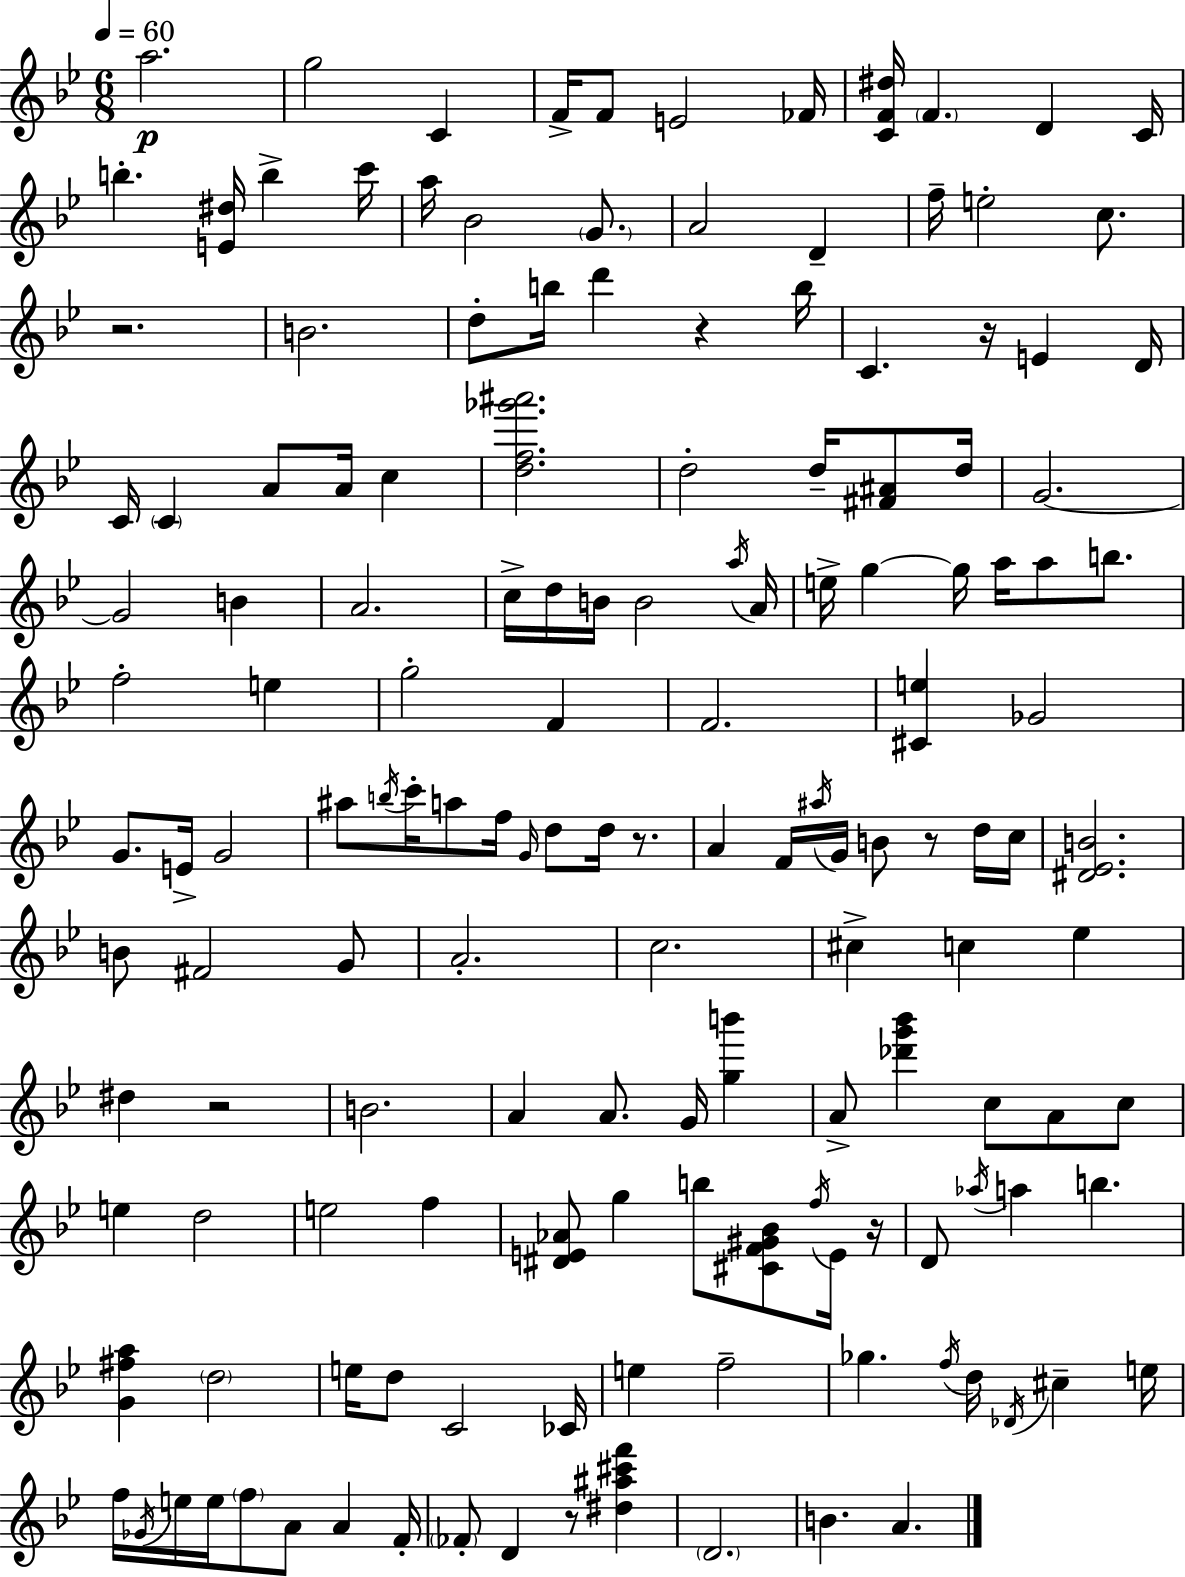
X:1
T:
M:6/8
L:1/8
Q:1/4=60
K:Bb
!p!a6 | g4 C2 | !accent!F/2 F =E4 _F/2 | [CF^d]/2 F3 =D2 C/2 |
.=b3 [=E^d]/2 !accent!=b2 c'/2 | a/2 B4 G3/2 | A4 !tenuto!D2 | !tenuto!f/2 .=e4 c3/2 |
z6 | =B6 | .d =b/2 d'2 z2 =b/2 | C3 z/2 =E2 D/2 |
C/2 C2 A A/2 c2 | [df_g'^a']6 | .d4 !tenuto!d/2 [^F^A] d/2 | G6- |
G4 =B2 | A6 | !accent!c/2 d/2 =B/2 =B4 {/a/2} A/2 | !accent!=e/2 g2- g/2 a/2 a =b3/2 |
.f4 =e2 | .g4 F2 | F6 | [^C=e]2 _G4 |
G3/2 !accent!=E/2 G4 | ^a {/=b/2} .c'/2 =a f/2 {G/2} d d/2 z3/2 | A2 F/2 {/^a/2} G/2 =B z d/2 c/2 | [^DE=B]6 |
=B ^F4 G | .A6 | c6 | !accent!^c2 =c2 e2 |
^d2 z4 | =B6 | A2 A3/2 G/2 [g=b']2 | !accent!A [_d'g'b']2 c A c |
=e2 d4 | =e4 f2 | [^D=E_A] g2 =b [^CF^G_B] {/f/2} =E/2 z/2 | D {/_a/2} =a2 =b3 |
[G^fa]2 d4 | =e/2 d C4 _C/2 | =e2 !tenuto!f4 | _g3 {/f/2} d/2 {/_D/2} !tenuto!^c2 =e/2 |
f/2 {/_G/2} =e/2 =e/2 f A A2 .F/2 | ._F D2 z [^d^a^c'=f']2 | D6 | =B3 A3 |]